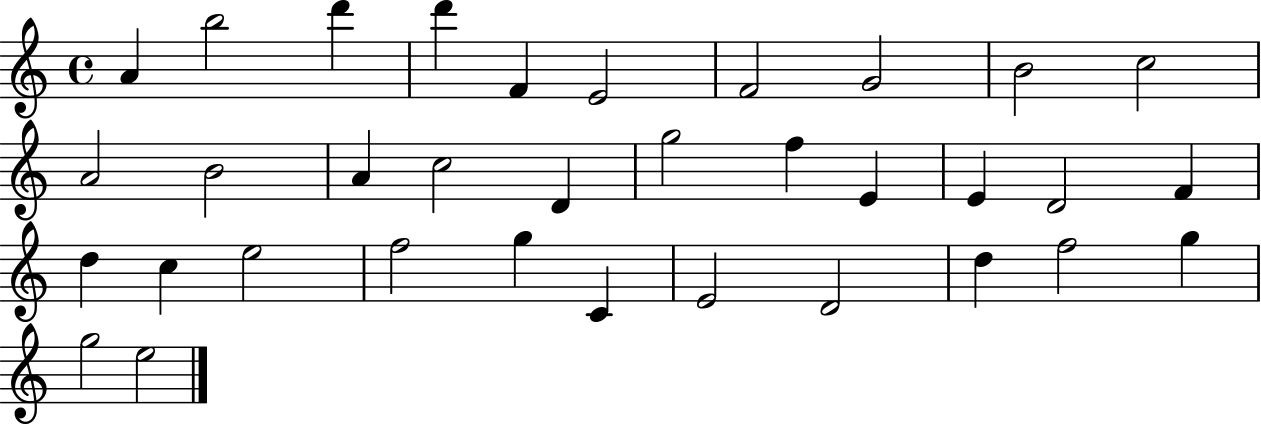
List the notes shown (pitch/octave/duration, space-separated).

A4/q B5/h D6/q D6/q F4/q E4/h F4/h G4/h B4/h C5/h A4/h B4/h A4/q C5/h D4/q G5/h F5/q E4/q E4/q D4/h F4/q D5/q C5/q E5/h F5/h G5/q C4/q E4/h D4/h D5/q F5/h G5/q G5/h E5/h